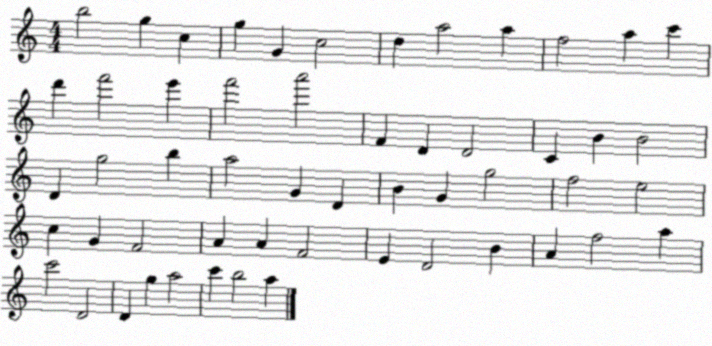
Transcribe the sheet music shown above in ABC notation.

X:1
T:
M:4/4
L:1/8
K:C
b4 g2 c2 | g2 G2 c4 | d2 a4 a2 | f4 a2 c'2 |
d'2 f'4 e'2 | f'4 a'4 | F2 D2 D4 | C2 B2 B4 |
D2 g4 b2 | a4 G2 D2 | B2 G2 g4 | f4 e4 |
c2 G2 F4 | A2 A2 F4 | E2 D4 B2 | A2 f4 a2 |
c'4 D4 | D2 g2 a4 | c'2 b4 a2 |]